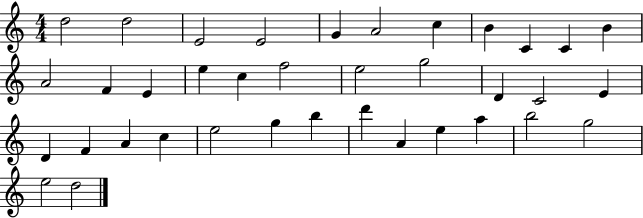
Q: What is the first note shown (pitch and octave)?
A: D5